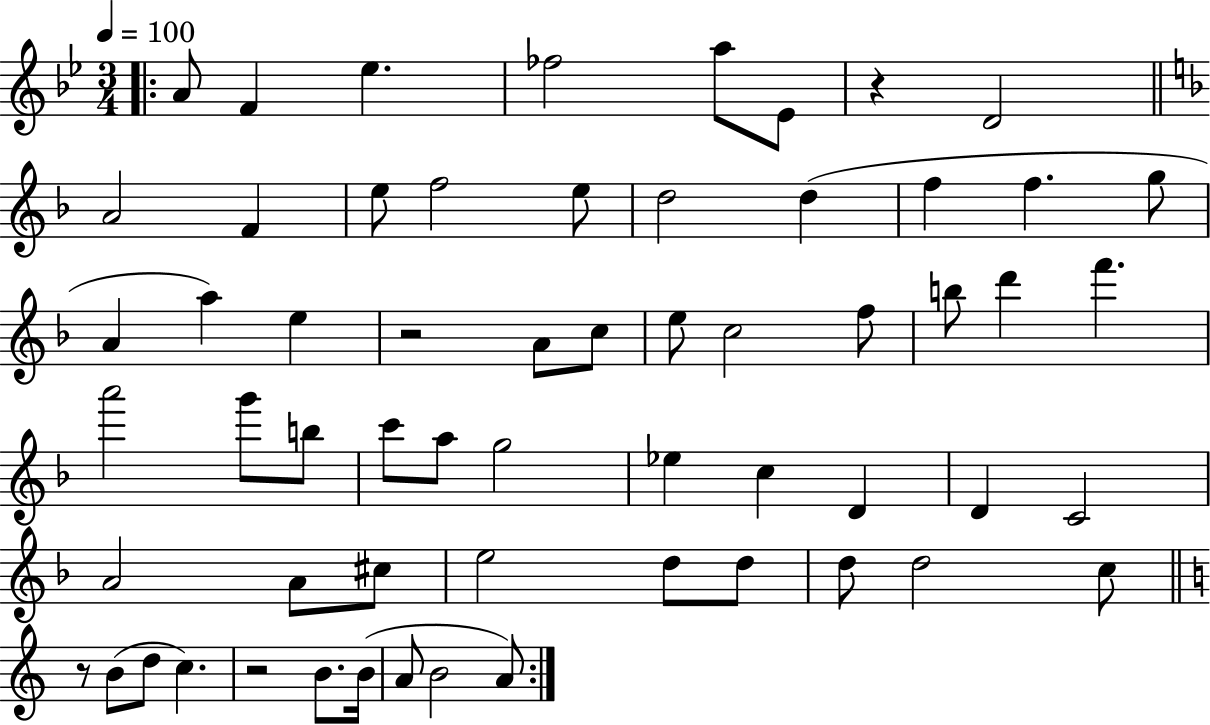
A4/e F4/q Eb5/q. Fb5/h A5/e Eb4/e R/q D4/h A4/h F4/q E5/e F5/h E5/e D5/h D5/q F5/q F5/q. G5/e A4/q A5/q E5/q R/h A4/e C5/e E5/e C5/h F5/e B5/e D6/q F6/q. A6/h G6/e B5/e C6/e A5/e G5/h Eb5/q C5/q D4/q D4/q C4/h A4/h A4/e C#5/e E5/h D5/e D5/e D5/e D5/h C5/e R/e B4/e D5/e C5/q. R/h B4/e. B4/s A4/e B4/h A4/e